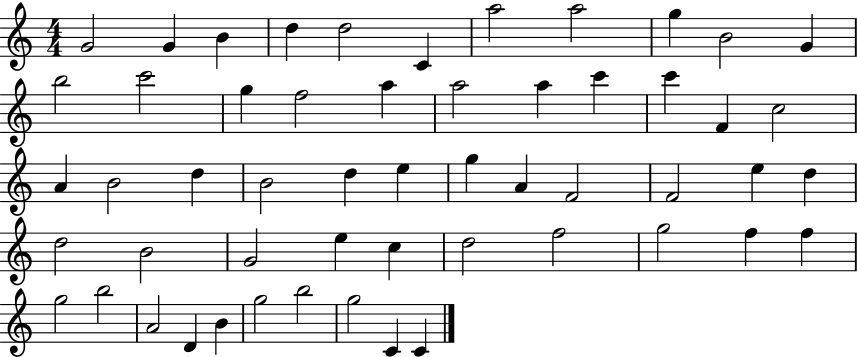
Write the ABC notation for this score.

X:1
T:
M:4/4
L:1/8
K:C
G4 G2 B2 | d2 d4 C2 | a4 a4 | g2 B4 G2 |
b4 c'4 | g2 f4 a2 | a4 a2 c'2 | c'2 F2 c4 |
A2 B4 d2 | B4 d2 e2 | g2 A2 F4 | F4 e2 d2 |
d4 B4 | G4 e2 c2 | d4 f4 | g4 f2 f2 |
g4 b4 | A4 D2 B2 | g4 b4 | g4 C2 C2 |]